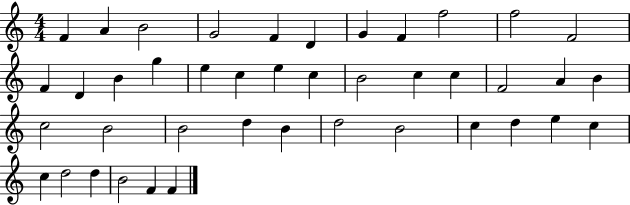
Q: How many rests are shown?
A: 0